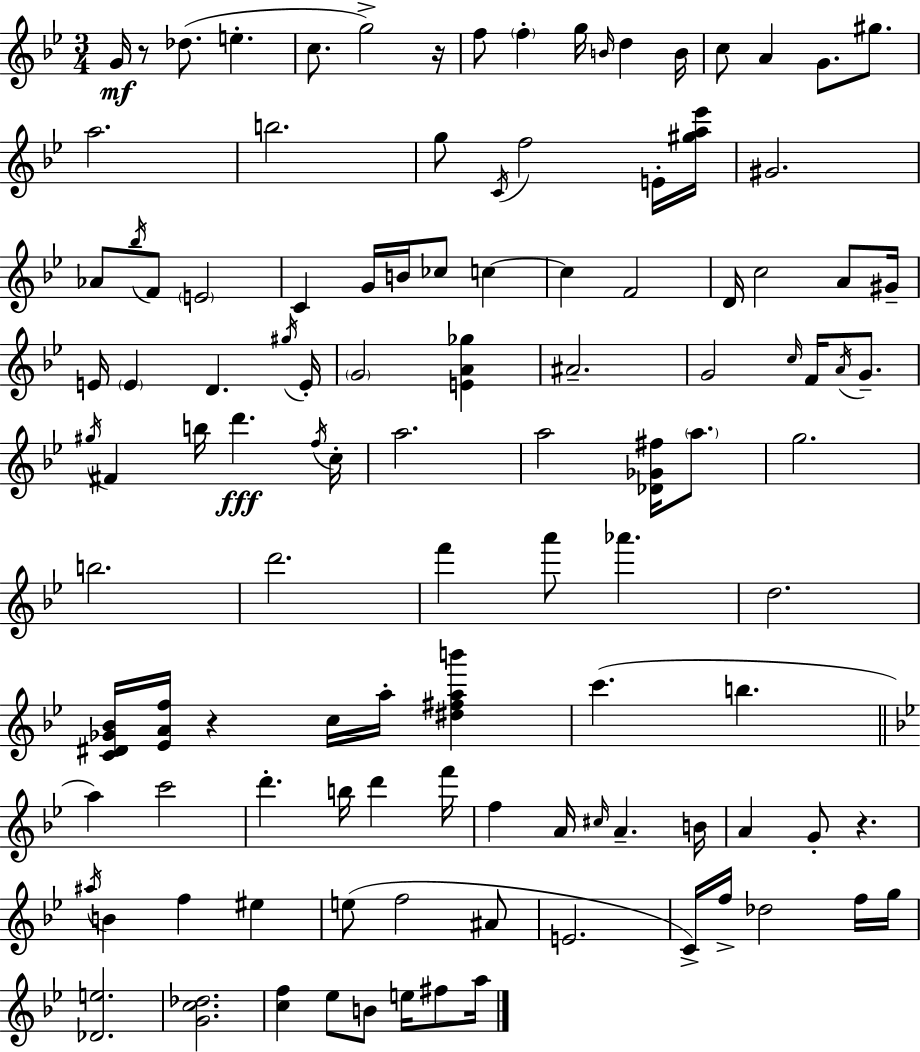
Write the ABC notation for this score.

X:1
T:
M:3/4
L:1/8
K:Bb
!mf!G/2 z (_d3/2 .=e3 | c3/2 !accent!g4) z/2 | f .f2 g/2 {=B/2} d2 =B/2 | c A2 G3/2 ^g3/2 |
a6 | =b6 | g {/C/2} f4 .=E/2 [^ga_e']/2 | ^G6 |
_A {/b/2} F =E4 | C2 G/2 =B/2 _c =c2- | c2 F4 | D/2 c4 A !tenuto!^G/2 |
=E/2 =E2 D3 {/^g/2} .=E/2 | G4 [=EA_g]2 | !tenuto!^A6 | G4 {c/2} F/2 {/A/2} !tenuto!G3/2 |
{/^g/2} ^F2 =b/2 !fff!d'3 {/=f/2} .c/2 | a6 | a4 [_D_G^f]/2 a3/2 | g6 |
=b6 | d'6 | f'2 a' _a'3 | d6 |
[C^D_GB]/2 [EAf]/2 z2 c/2 .a/2 [^d^fa=b']2 | (c'3 =b3 ||
K:Bb
a2) c'4 | .d'3 =b/2 d'2 f'/2 | f2 A/2 {^c/2} !tenuto!A3 =B/2 | A2 .G z3 |
{/^a/2} =B2 f2 ^e2 | (=e f4 ^A | =E6 | !accent!C/2) !accent!f/2 _d4 f/2 g/2 |
[_D=e]6 | [Gc_d]6 | [cf]2 e =B =e/2 ^f a/2 |]